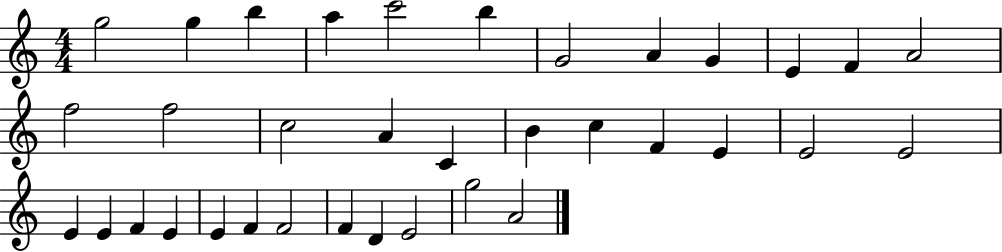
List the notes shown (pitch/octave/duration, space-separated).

G5/h G5/q B5/q A5/q C6/h B5/q G4/h A4/q G4/q E4/q F4/q A4/h F5/h F5/h C5/h A4/q C4/q B4/q C5/q F4/q E4/q E4/h E4/h E4/q E4/q F4/q E4/q E4/q F4/q F4/h F4/q D4/q E4/h G5/h A4/h